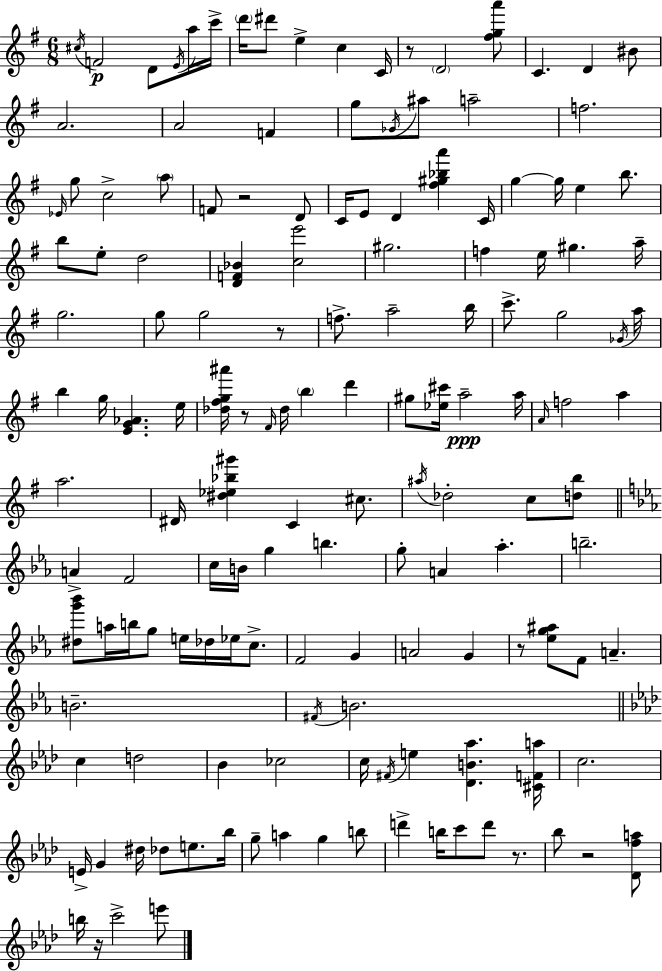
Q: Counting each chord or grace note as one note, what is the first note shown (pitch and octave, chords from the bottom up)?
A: C#5